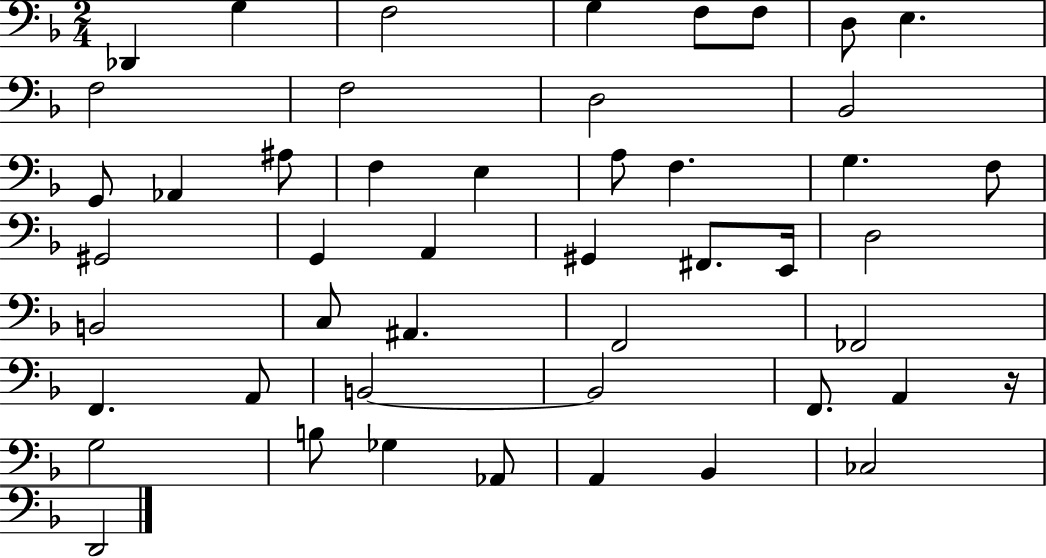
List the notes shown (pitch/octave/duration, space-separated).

Db2/q G3/q F3/h G3/q F3/e F3/e D3/e E3/q. F3/h F3/h D3/h Bb2/h G2/e Ab2/q A#3/e F3/q E3/q A3/e F3/q. G3/q. F3/e G#2/h G2/q A2/q G#2/q F#2/e. E2/s D3/h B2/h C3/e A#2/q. F2/h Fb2/h F2/q. A2/e B2/h B2/h F2/e. A2/q R/s G3/h B3/e Gb3/q Ab2/e A2/q Bb2/q Cb3/h D2/h